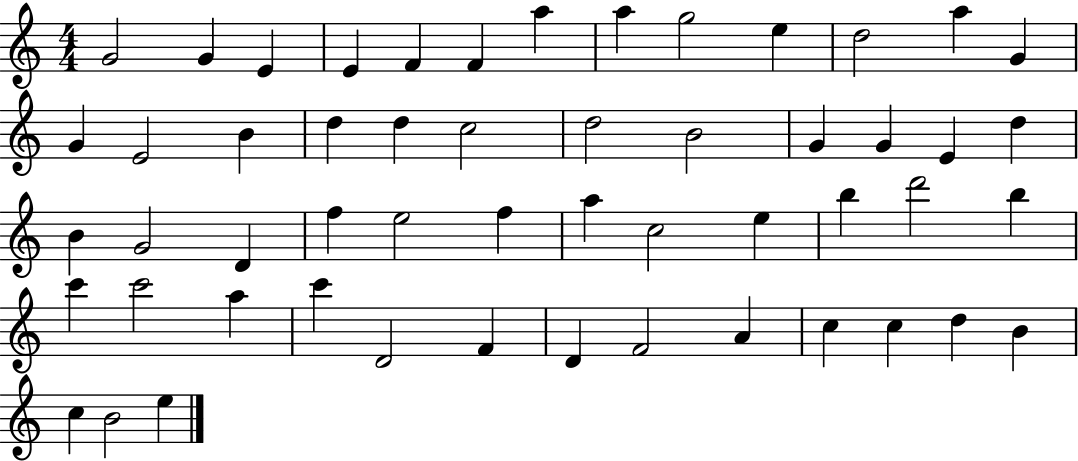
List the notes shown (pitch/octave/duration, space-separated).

G4/h G4/q E4/q E4/q F4/q F4/q A5/q A5/q G5/h E5/q D5/h A5/q G4/q G4/q E4/h B4/q D5/q D5/q C5/h D5/h B4/h G4/q G4/q E4/q D5/q B4/q G4/h D4/q F5/q E5/h F5/q A5/q C5/h E5/q B5/q D6/h B5/q C6/q C6/h A5/q C6/q D4/h F4/q D4/q F4/h A4/q C5/q C5/q D5/q B4/q C5/q B4/h E5/q